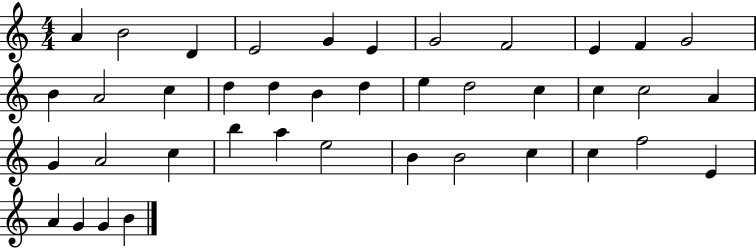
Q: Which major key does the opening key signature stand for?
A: C major